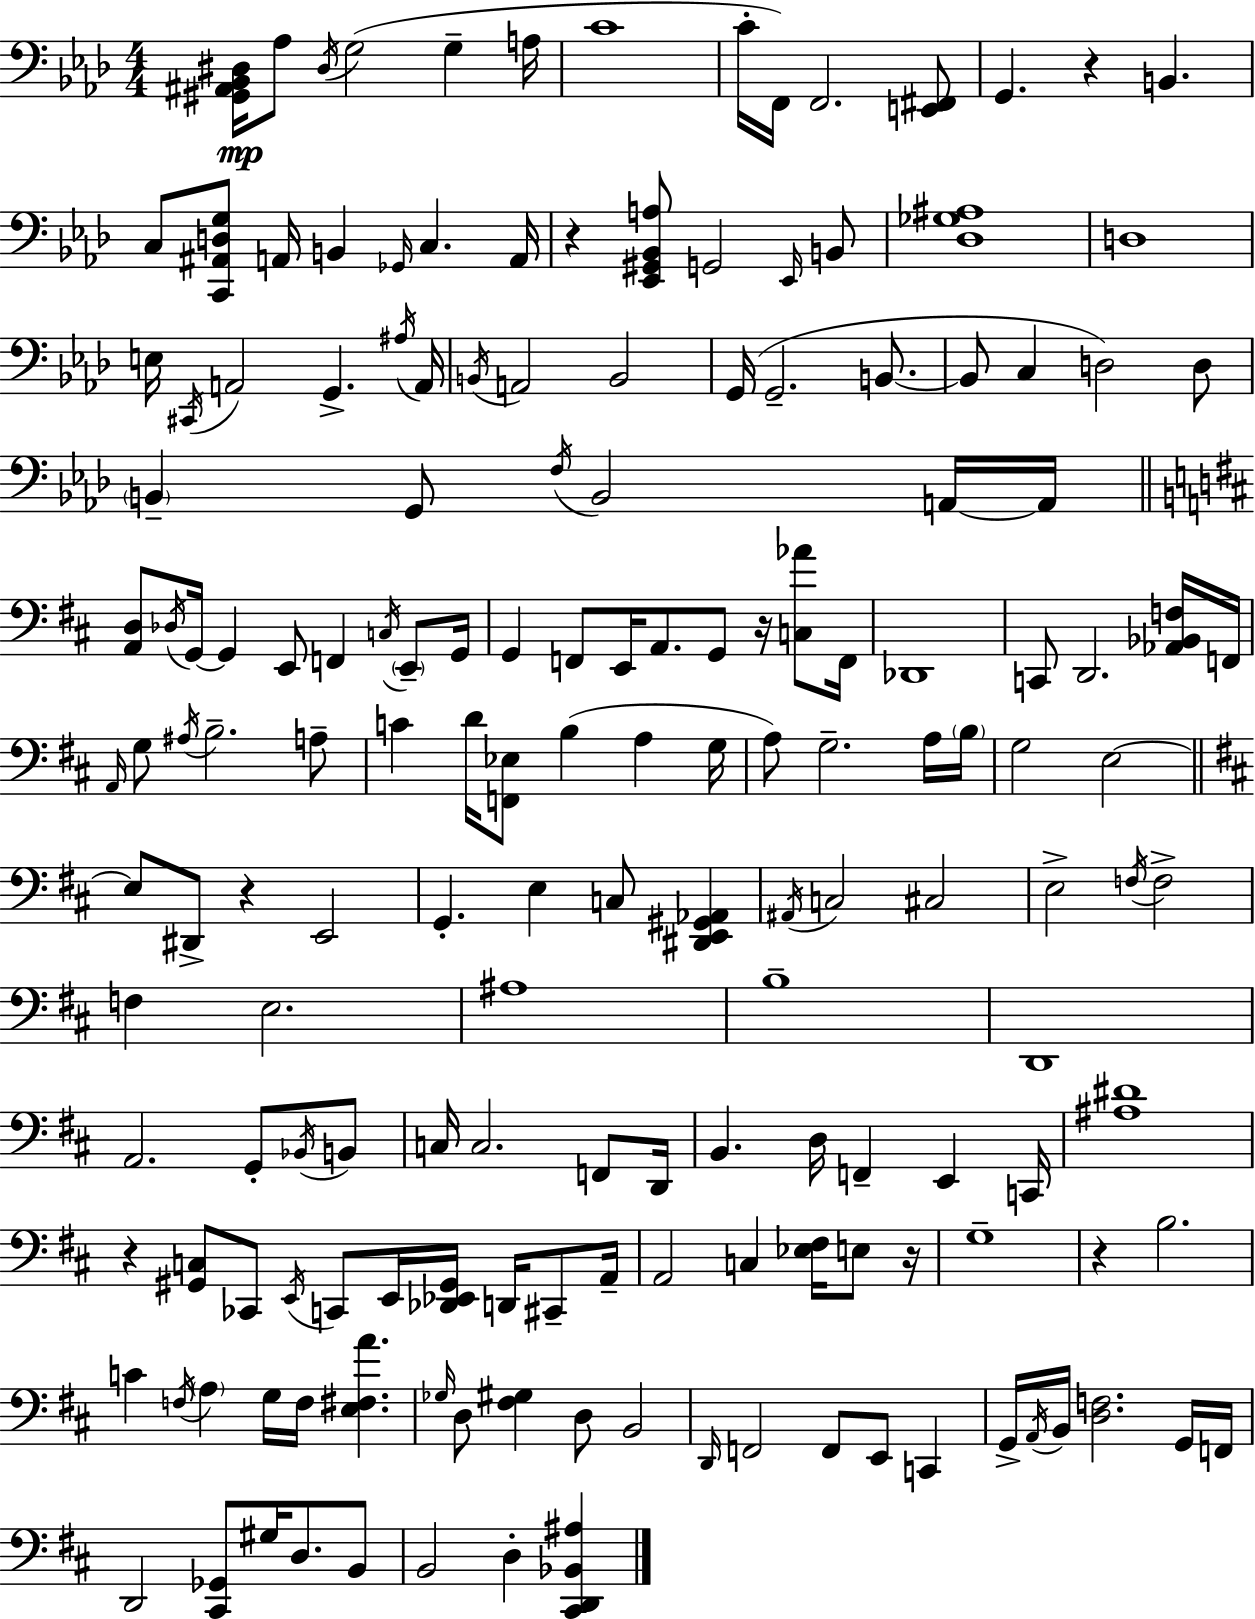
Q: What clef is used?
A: bass